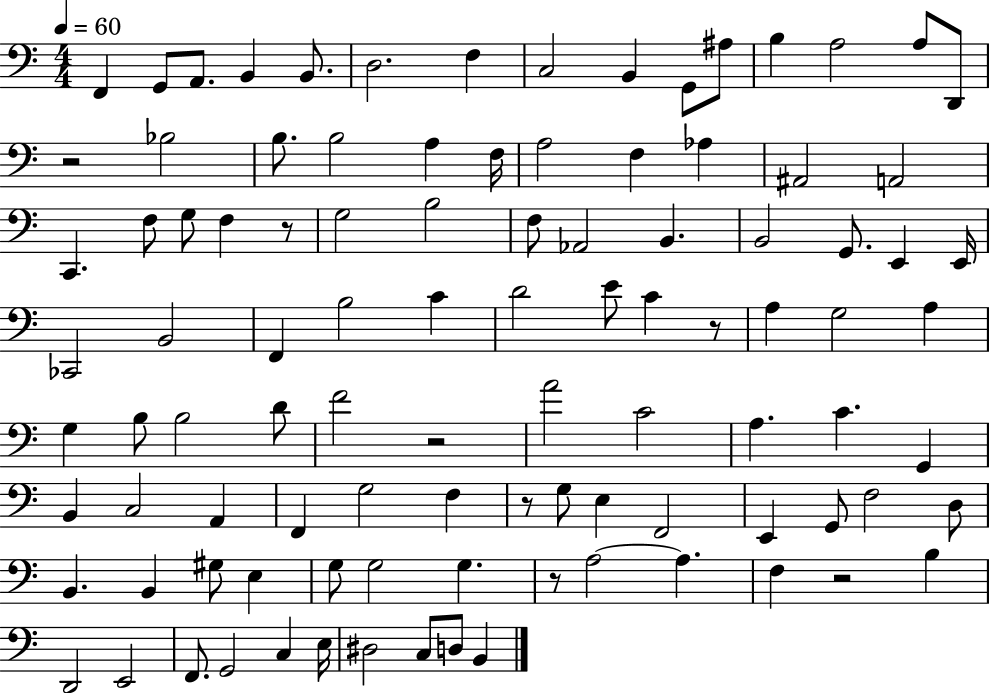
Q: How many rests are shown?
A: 7